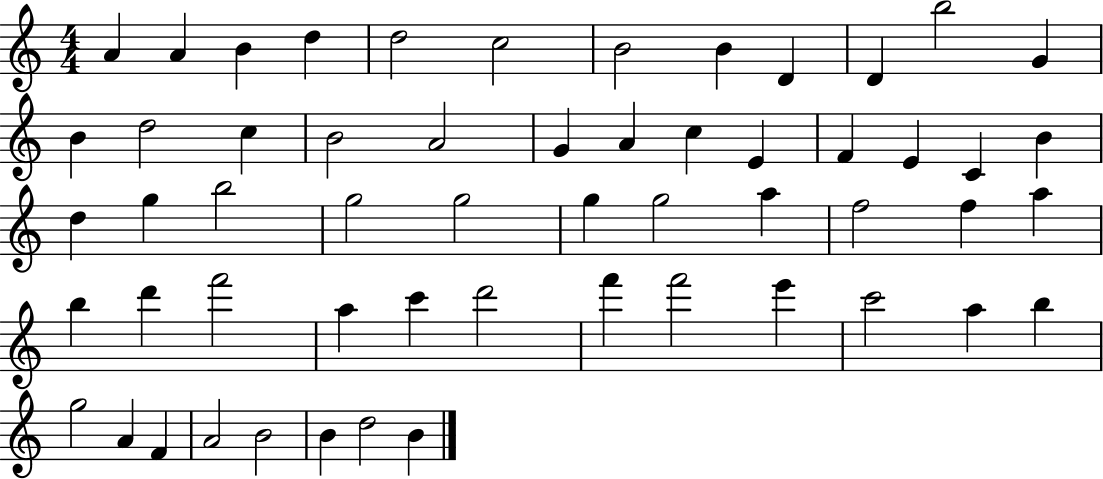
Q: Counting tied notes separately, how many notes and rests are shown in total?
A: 56